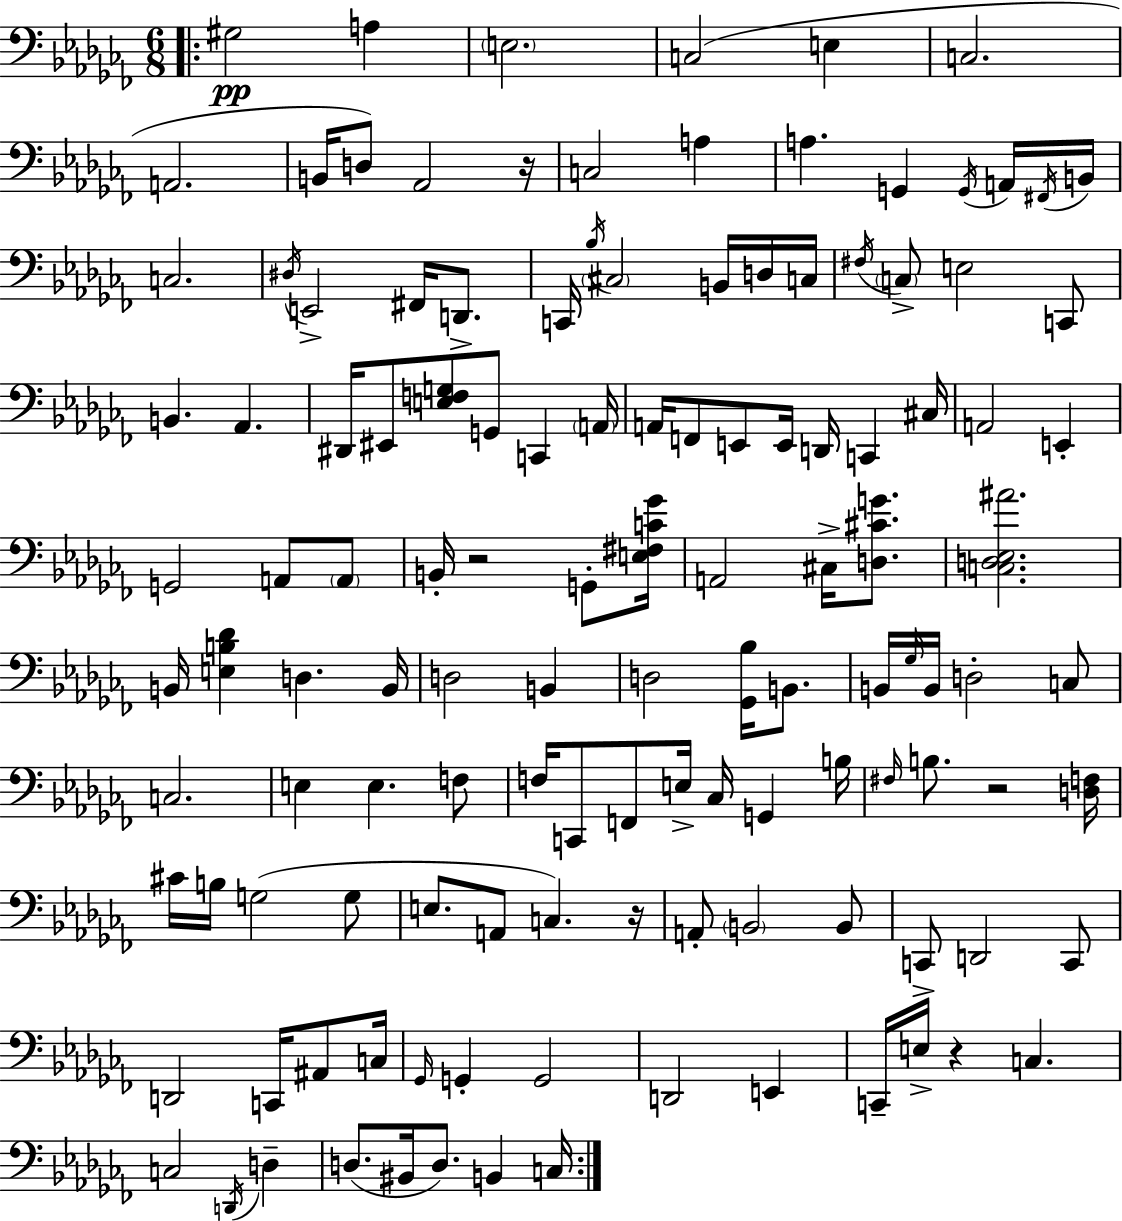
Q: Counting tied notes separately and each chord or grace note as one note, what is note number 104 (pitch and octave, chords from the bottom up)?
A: A#2